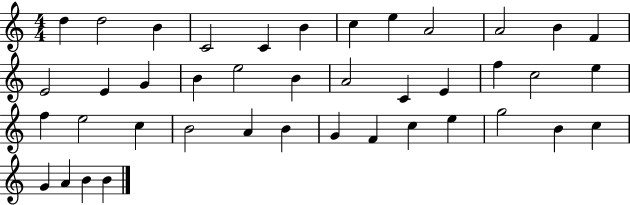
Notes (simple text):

D5/q D5/h B4/q C4/h C4/q B4/q C5/q E5/q A4/h A4/h B4/q F4/q E4/h E4/q G4/q B4/q E5/h B4/q A4/h C4/q E4/q F5/q C5/h E5/q F5/q E5/h C5/q B4/h A4/q B4/q G4/q F4/q C5/q E5/q G5/h B4/q C5/q G4/q A4/q B4/q B4/q